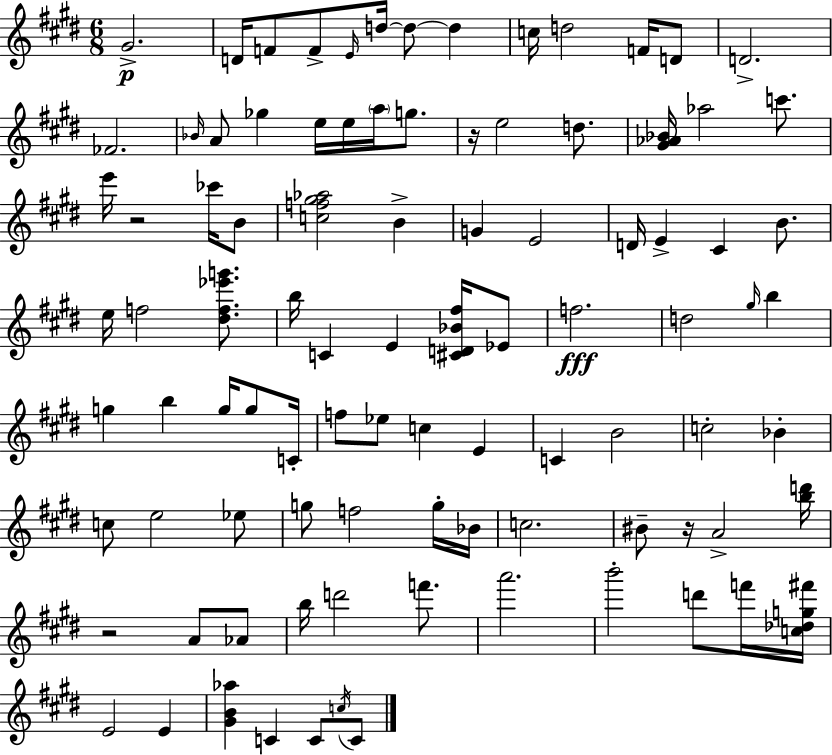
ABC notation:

X:1
T:
M:6/8
L:1/8
K:E
!p!!accent!G6 | =D/2 =F !accent!=F {E/2} =d/2- =d- =d2 | =c/2 =d4 =F/2 =D | !accent!=D6 |
_F6 | {_B/2} A _g2 e/2 e/2 a/2 =g3/2 | z/2 e4 =d3/2 | [G_A_B]/2 _a4 =c'3/2 |
e'/2 z4 _c'/2 B | [=c=fg_a]4 !accent!B2 | =G2 E4 | =D/2 !accent!E2 C2 B3/2 |
e/2 =f4 [d=f_e'=g']3/2 | b/2 =C2 E2 [^C=D_Bf]/2 _E | !fff!=f6 | =d4 {g/2} b2 |
=g2 b2 =g/2 =g .=C/2 | =f _e =c2 =E2 | =C2 B4 | .=c4 ._B2 |
=c e4 _e | =g =f4 .=g/2 _B/2 | =c6 | !tenuto!^B z/2 !accent!A4 [=b=d']/2 |
z4 A _A | b/2 =d'4 =f'3/2 | a'6 | .b'4 =d' =f'/2 [=c_d=g^f']/2 |
E4 E2 | [GB_a]2 =C2 =C {/=c/2} =C |]